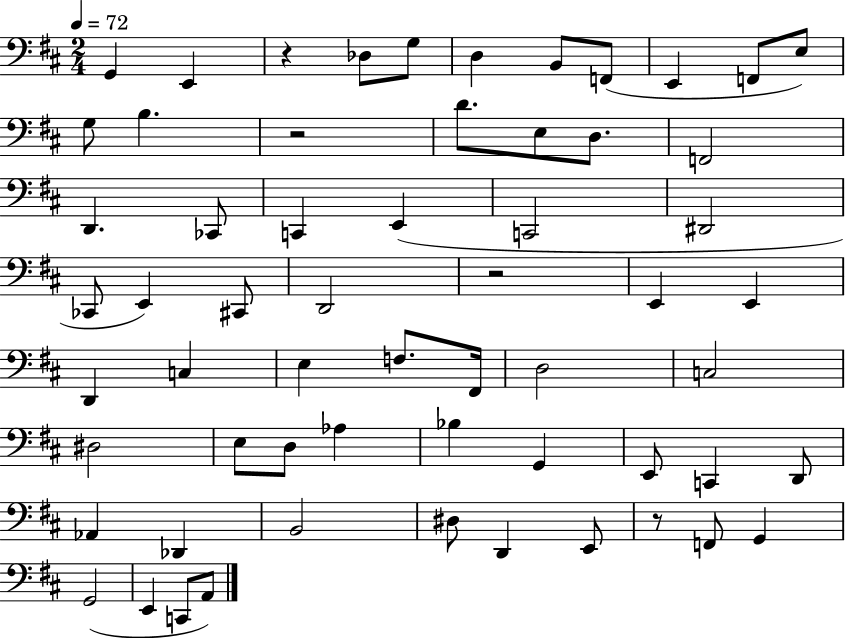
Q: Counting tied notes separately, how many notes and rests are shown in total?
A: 60